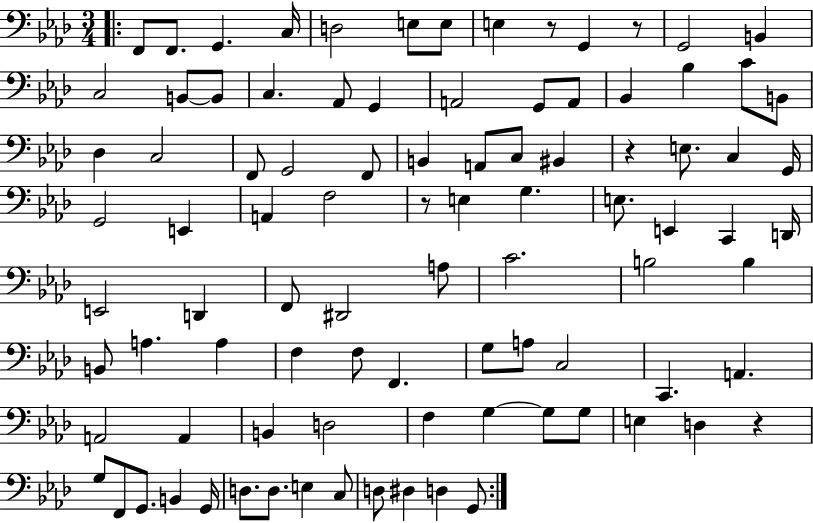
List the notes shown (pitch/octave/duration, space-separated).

F2/e F2/e. G2/q. C3/s D3/h E3/e E3/e E3/q R/e G2/q R/e G2/h B2/q C3/h B2/e B2/e C3/q. Ab2/e G2/q A2/h G2/e A2/e Bb2/q Bb3/q C4/e B2/e Db3/q C3/h F2/e G2/h F2/e B2/q A2/e C3/e B#2/q R/q E3/e. C3/q G2/s G2/h E2/q A2/q F3/h R/e E3/q G3/q. E3/e. E2/q C2/q D2/s E2/h D2/q F2/e D#2/h A3/e C4/h. B3/h B3/q B2/e A3/q. A3/q F3/q F3/e F2/q. G3/e A3/e C3/h C2/q. A2/q. A2/h A2/q B2/q D3/h F3/q G3/q G3/e G3/e E3/q D3/q R/q G3/e F2/e G2/e. B2/q G2/s D3/e. D3/e. E3/q C3/e D3/e D#3/q D3/q G2/e